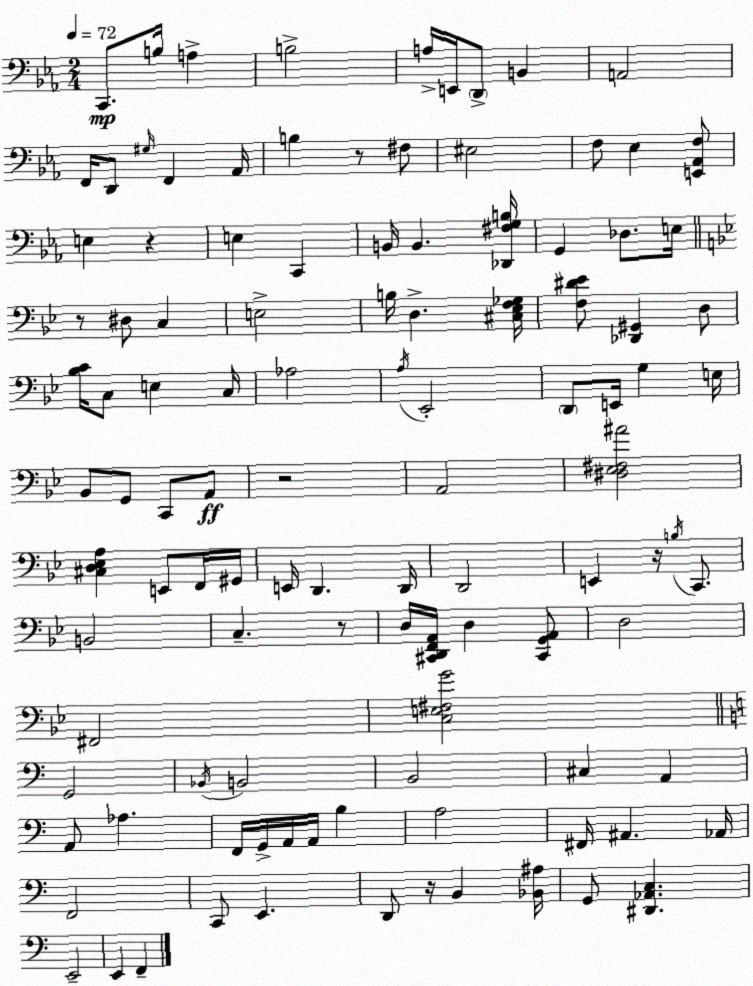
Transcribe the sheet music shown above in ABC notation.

X:1
T:
M:2/4
L:1/8
Q:1/4=72
K:Cm clef=bass
!mp!C,,3/2 =B,/2 !accent!=A,2 | !accent!=B,4 | !accent!=A,/2 =E,,/2 !accent!D,, =B,,2 | =A,,4 |
F,,/2 D,, {^G,/2} F,,2 A,,/2 | =B,2 z ^F, | ^E,4 | F, E,2 [=E,,A,,F,] |
=E,2 z2 | =E,2 C,,2 | =B,,/2 =B,,3 [_D,,^F,G,=B,]/2 | G,,2 _D,3/2 =E,/2 ||
K:Bb clef=bass
z ^D, C,2 | !accent!=E,4 | =B,/2 !accent!D,3 [^C,E,F,_G,]/2 | [F,^DE] [_D,,^G,,]2 =D, |
[B,C]/2 C, =E,2 C,/2 | _A,4 | {/A,/2} .E,,4 | D,, =E,,/2 G,2 =E,/2 |
B,, G,, C,, !ff!A,, | z4 | A,,4 | [^D,E,^F,^A]4 |
[^C,D,E,A,]2 =E,, F,,/2 ^G,,/2 | =E,,/2 D,,3 D,,/2 | D,,4 | =E,,2 z/2 {/=B,/2} C,,3/2 |
=B,,4 | !tenuto!C,3 z | D,/2 [^C,,D,,F,,A,,]/2 D,2 [^C,,G,,A,,] | D,4 |
^F,,4 | [C,=E,^F,G]4 ||
K:Am clef=bass
G,,4 | {/_B,,/2} =B,,4 | B,,4 | ^C,2 A,,2 |
A,, _A,3 | F,,/2 !accent!G,,/2 A,,/2 A,,/2 B,2 | A,4 | ^F,,/2 ^A,,3 _A,,/2 |
F,,4 | C,, E,,3 | D,, z/2 B,,2 [_B,,^A,]/2 | G,, [^D,,_A,,C,]3 |
!tenuto!E,,4 | E,,2 !tenuto!F,,2 |]